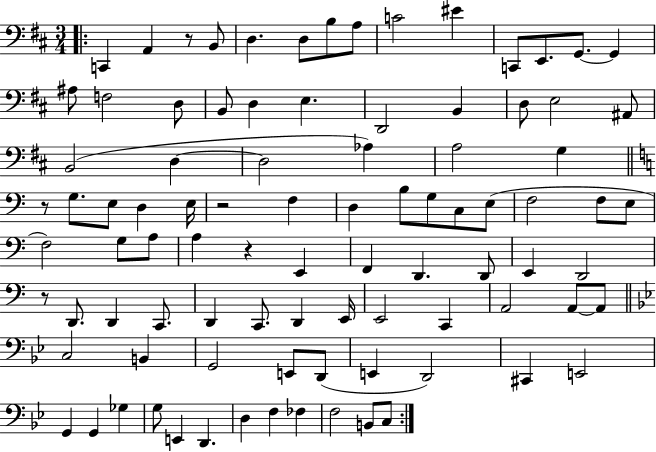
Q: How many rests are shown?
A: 5